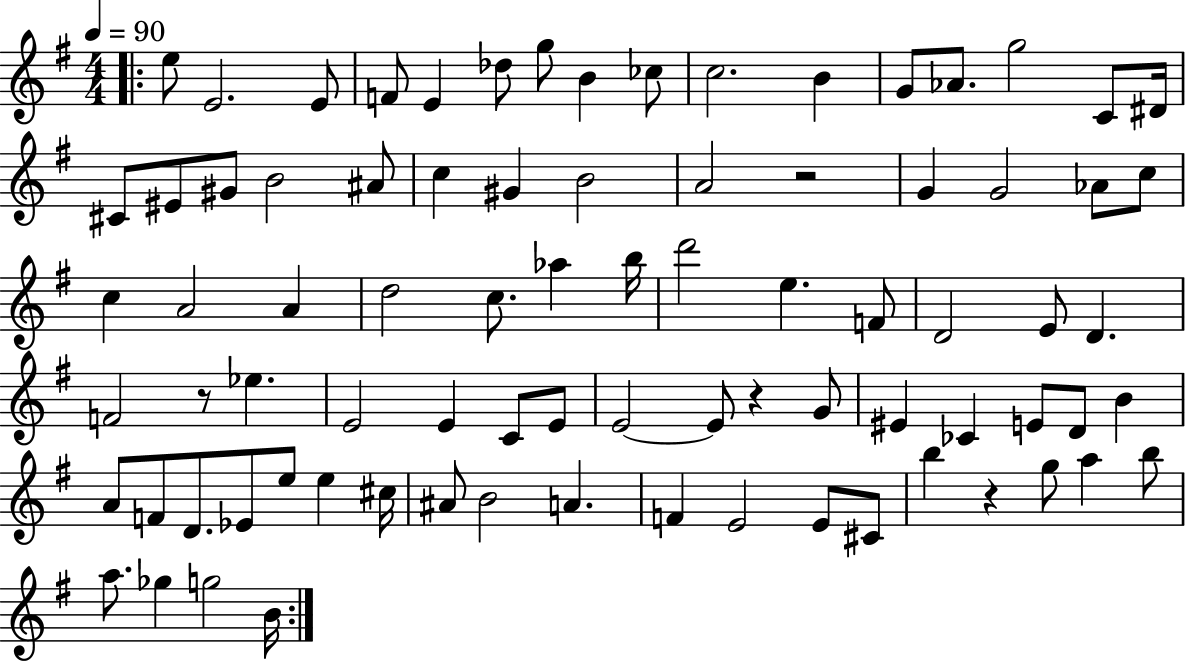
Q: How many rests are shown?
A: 4